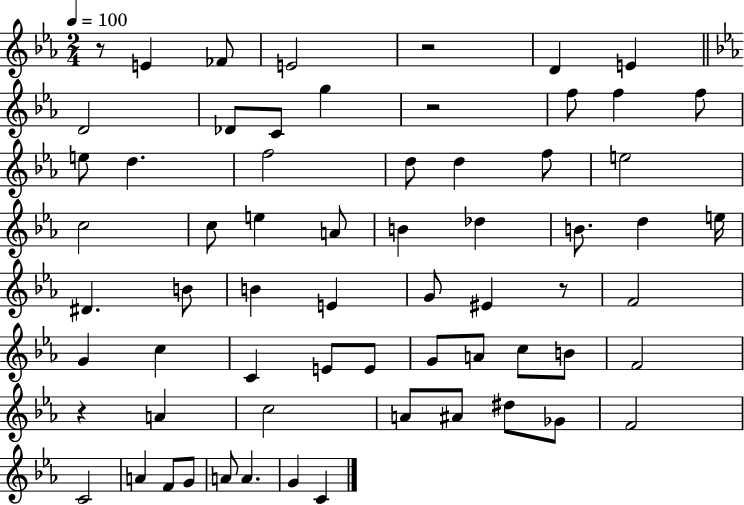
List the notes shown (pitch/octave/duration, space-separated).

R/e E4/q Fb4/e E4/h R/h D4/q E4/q D4/h Db4/e C4/e G5/q R/h F5/e F5/q F5/e E5/e D5/q. F5/h D5/e D5/q F5/e E5/h C5/h C5/e E5/q A4/e B4/q Db5/q B4/e. D5/q E5/s D#4/q. B4/e B4/q E4/q G4/e E#4/q R/e F4/h G4/q C5/q C4/q E4/e E4/e G4/e A4/e C5/e B4/e F4/h R/q A4/q C5/h A4/e A#4/e D#5/e Gb4/e F4/h C4/h A4/q F4/e G4/e A4/e A4/q. G4/q C4/q